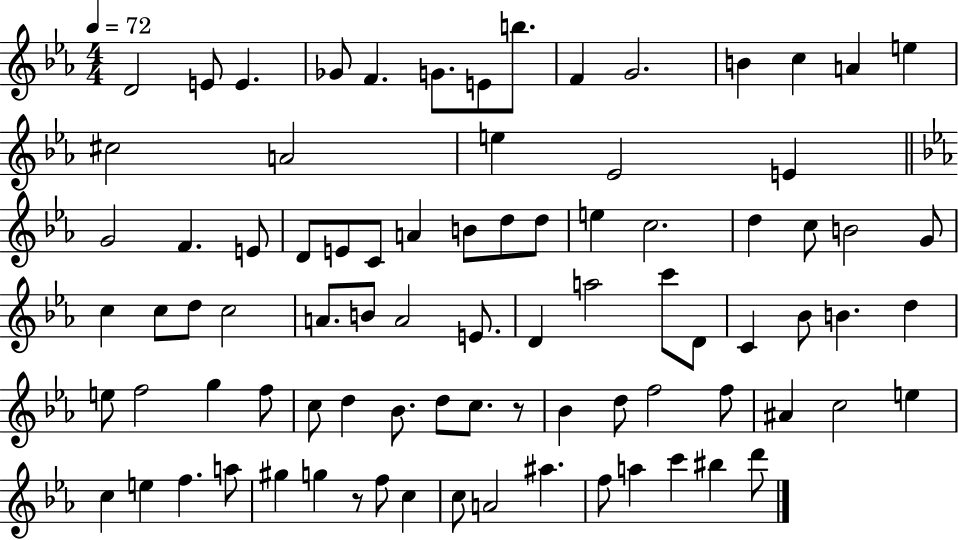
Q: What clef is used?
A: treble